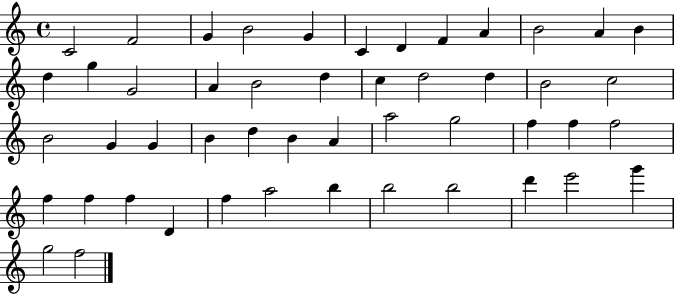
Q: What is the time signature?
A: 4/4